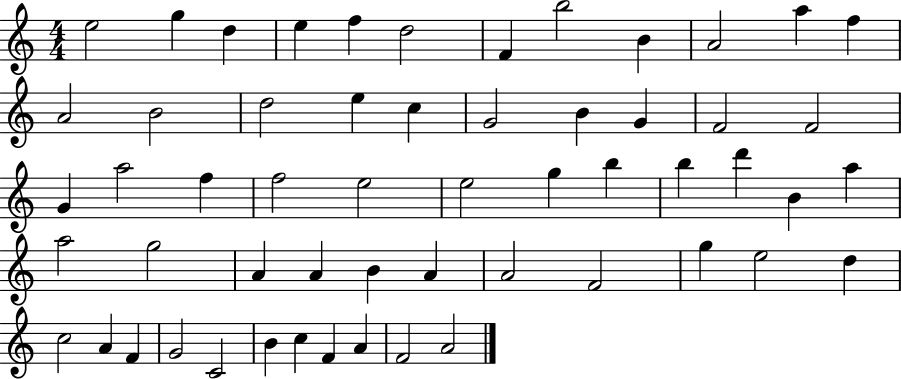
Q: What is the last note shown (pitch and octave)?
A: A4